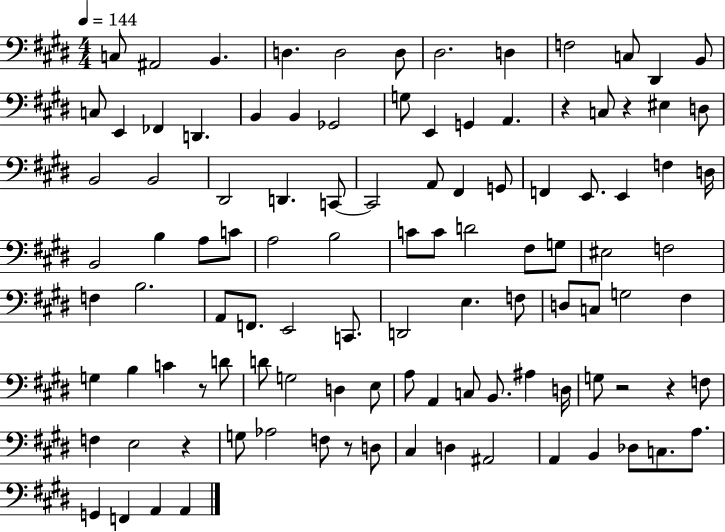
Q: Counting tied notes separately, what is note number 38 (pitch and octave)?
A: E2